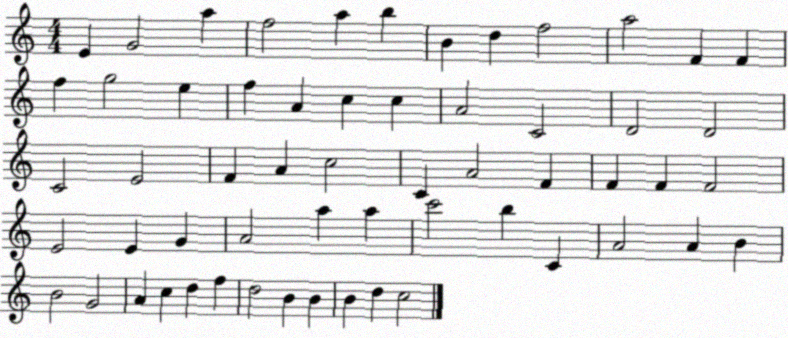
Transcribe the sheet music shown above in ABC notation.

X:1
T:
M:4/4
L:1/8
K:C
E2 G4 a2 | f4 a2 b2 | B2 d2 f4 | a4 F2 F2 |
f2 g4 e2 | f2 A2 c2 c2 | A4 C4 | D4 D4 |
C4 E4 | F2 A2 c4 | C2 A4 F2 | F2 F2 F4 |
E4 E2 G2 | A4 a2 a2 | c'4 b2 C2 | A4 A2 B2 |
B4 G4 | A2 c2 d2 f2 | d4 B2 B2 | B2 d2 c4 |]